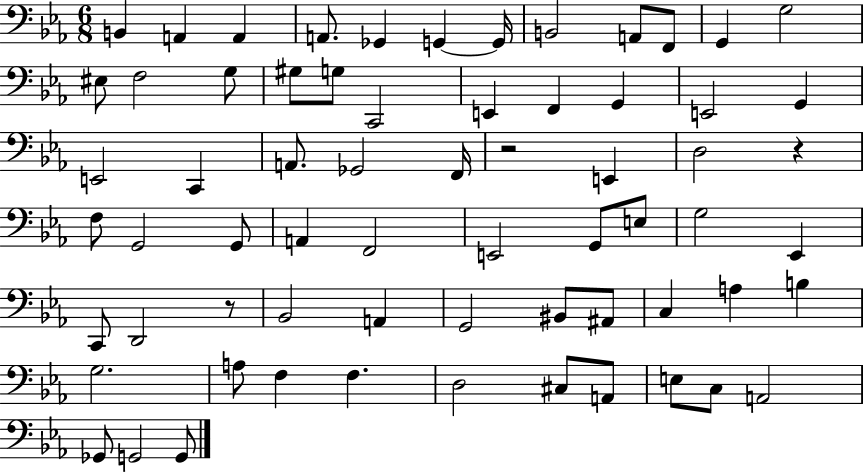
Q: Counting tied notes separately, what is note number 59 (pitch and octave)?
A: C3